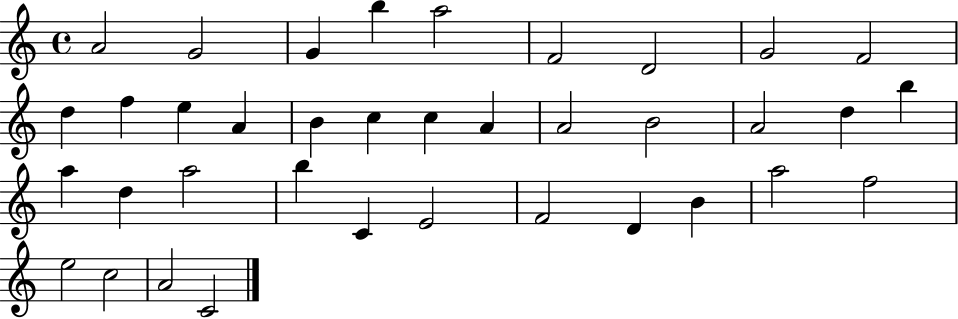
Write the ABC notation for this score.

X:1
T:
M:C
L:1/8
K:C
A4 G4 | G2 b2 a4 | F4 D4 | G4 F4 |
d2 f2 e2 A2 | B2 c2 c2 A2 | A4 B4 | A4 d2 b2 |
a2 d2 a4 | b2 C2 E4 | F4 D2 B2 | a4 f4 |
e4 c4 | A4 C4 |]